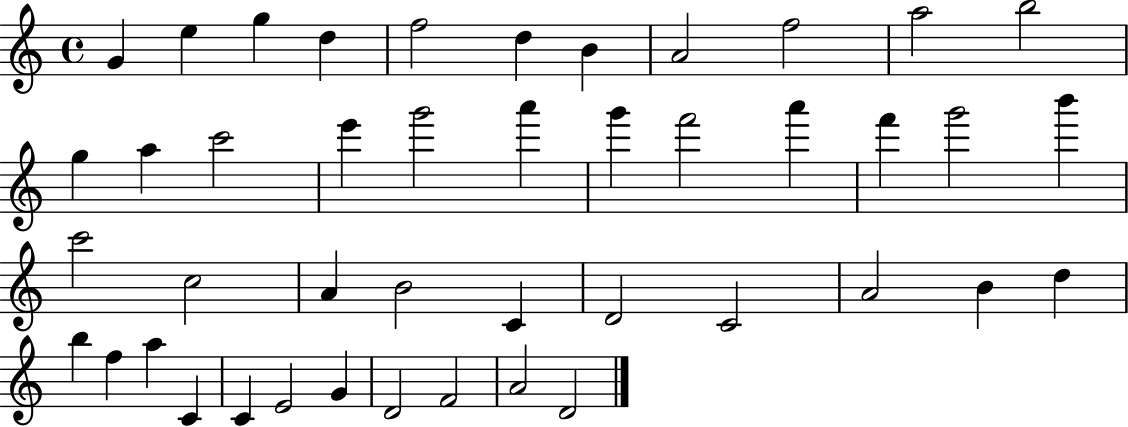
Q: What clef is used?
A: treble